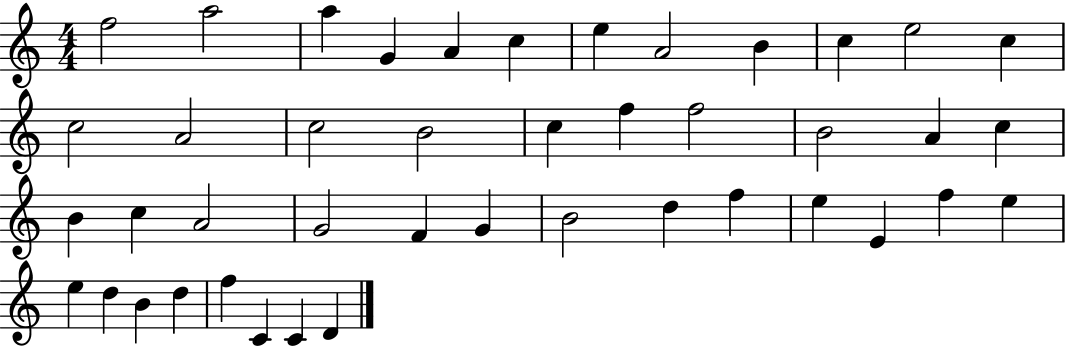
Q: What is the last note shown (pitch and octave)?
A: D4